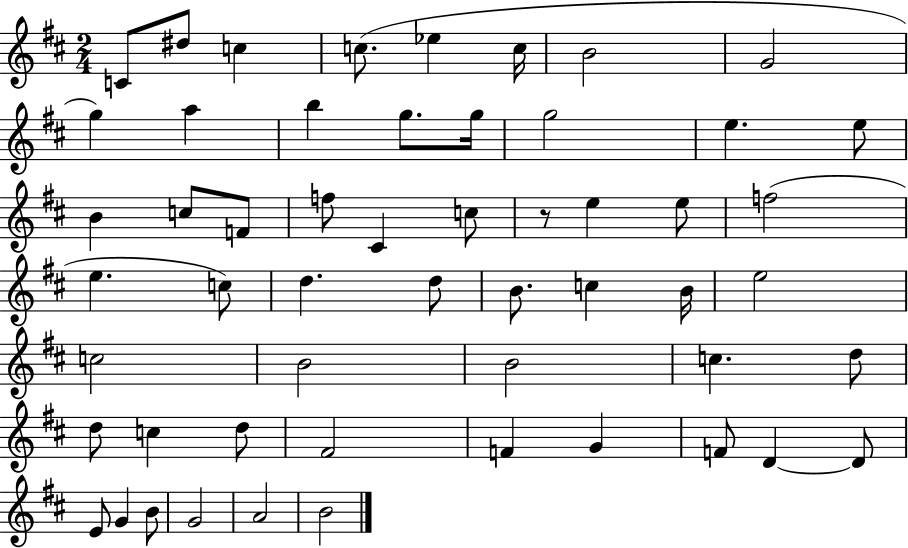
X:1
T:
M:2/4
L:1/8
K:D
=C ^d =c2 | (=c3/2 _e2 =c/2 | B4 | G4 |
g2) a2 | b2 g3/2 g/2 | g4 | e3 e |
B2 =c =F | =f C2 =c | z e2 e | (=f4 |
e3 =c) | d3 d | B3/2 =c2 B/2 | e4 |
=c4 | B4 | B4 | =c3 d |
d =c2 d | F4 | =F2 G2 | =F D2- D |
E G2 B | G4 | A4 | B4 |]